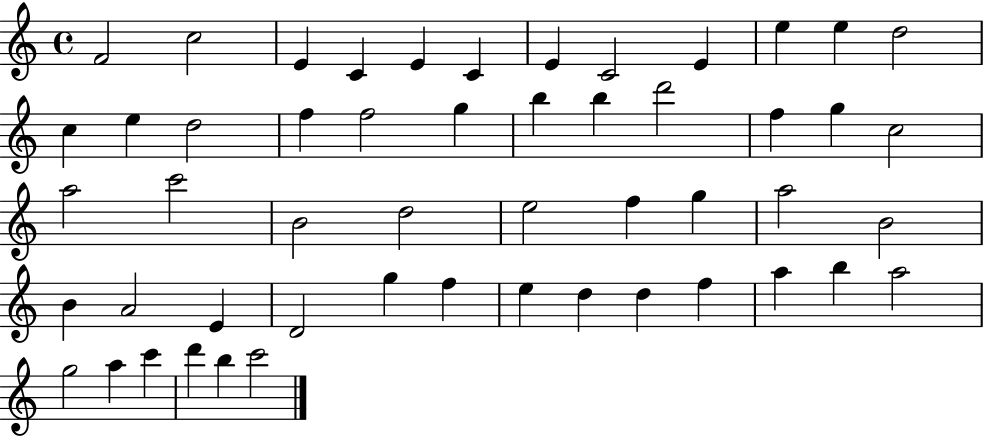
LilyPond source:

{
  \clef treble
  \time 4/4
  \defaultTimeSignature
  \key c \major
  f'2 c''2 | e'4 c'4 e'4 c'4 | e'4 c'2 e'4 | e''4 e''4 d''2 | \break c''4 e''4 d''2 | f''4 f''2 g''4 | b''4 b''4 d'''2 | f''4 g''4 c''2 | \break a''2 c'''2 | b'2 d''2 | e''2 f''4 g''4 | a''2 b'2 | \break b'4 a'2 e'4 | d'2 g''4 f''4 | e''4 d''4 d''4 f''4 | a''4 b''4 a''2 | \break g''2 a''4 c'''4 | d'''4 b''4 c'''2 | \bar "|."
}